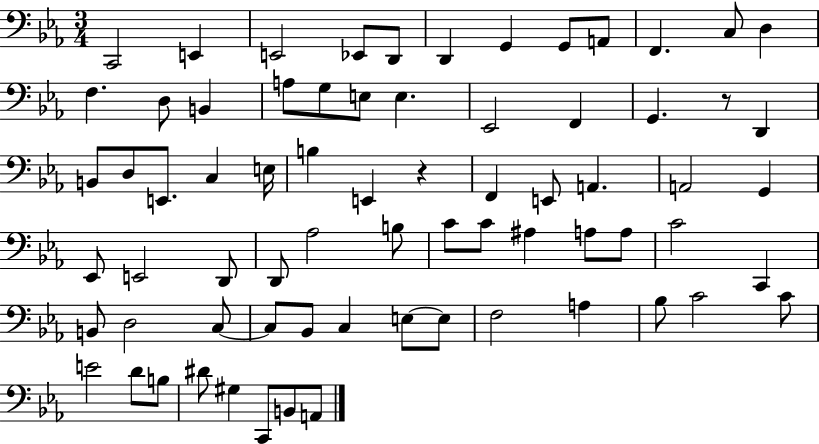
{
  \clef bass
  \numericTimeSignature
  \time 3/4
  \key ees \major
  c,2 e,4 | e,2 ees,8 d,8 | d,4 g,4 g,8 a,8 | f,4. c8 d4 | \break f4. d8 b,4 | a8 g8 e8 e4. | ees,2 f,4 | g,4. r8 d,4 | \break b,8 d8 e,8. c4 e16 | b4 e,4 r4 | f,4 e,8 a,4. | a,2 g,4 | \break ees,8 e,2 d,8 | d,8 aes2 b8 | c'8 c'8 ais4 a8 a8 | c'2 c,4 | \break b,8 d2 c8~ | c8 bes,8 c4 e8~ e8 | f2 a4 | bes8 c'2 c'8 | \break e'2 d'8 b8 | dis'8 gis4 c,8 b,8 a,8 | \bar "|."
}